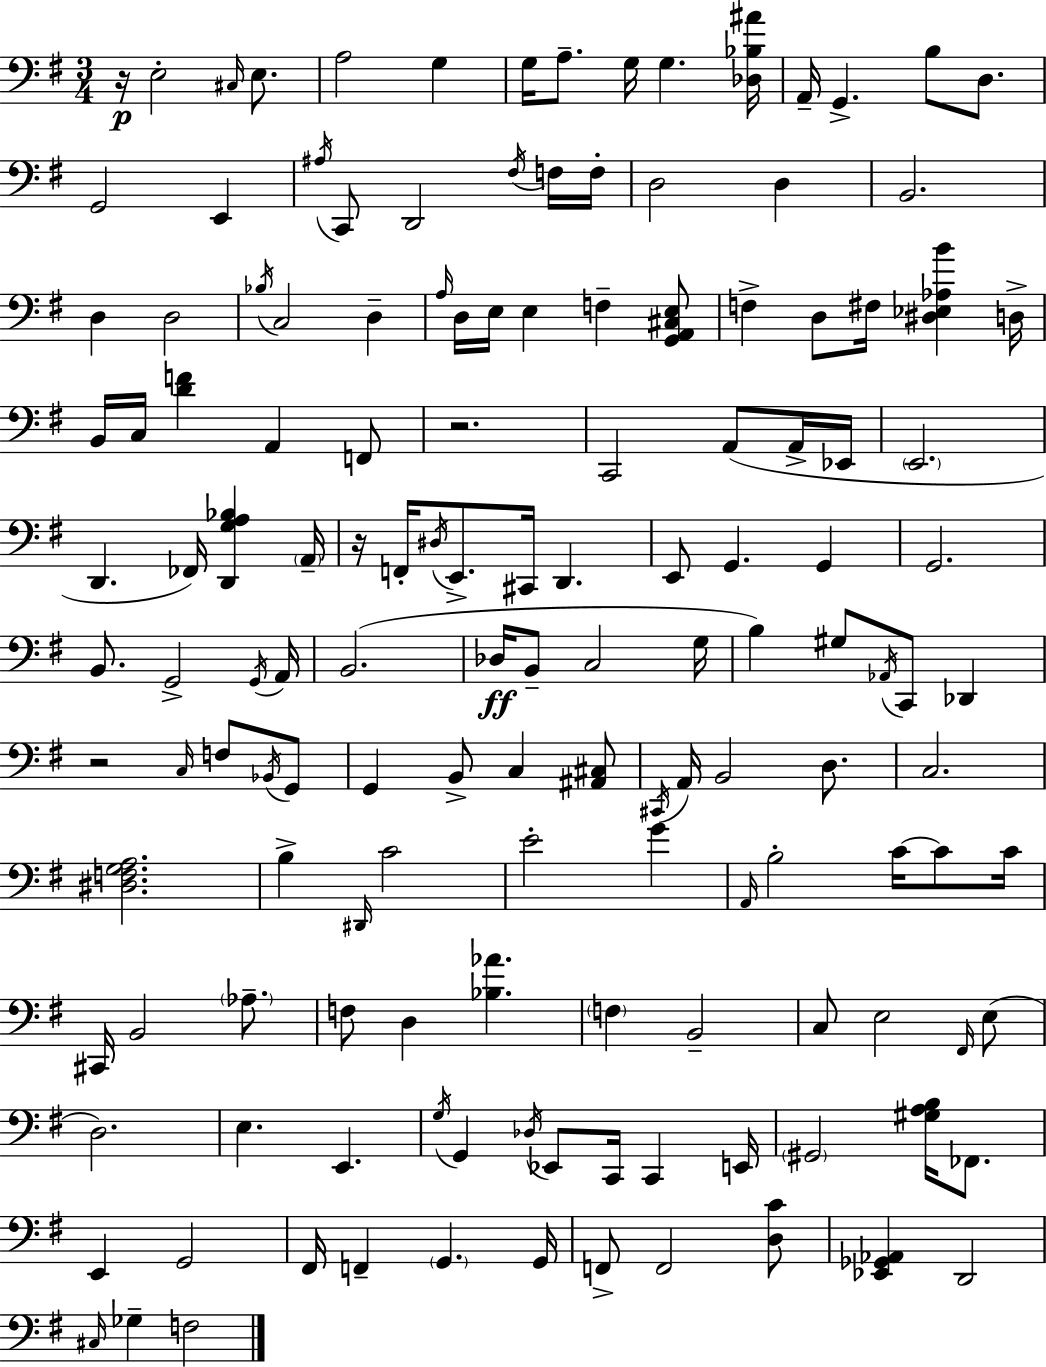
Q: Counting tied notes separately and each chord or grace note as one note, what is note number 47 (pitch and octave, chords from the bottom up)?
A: C2